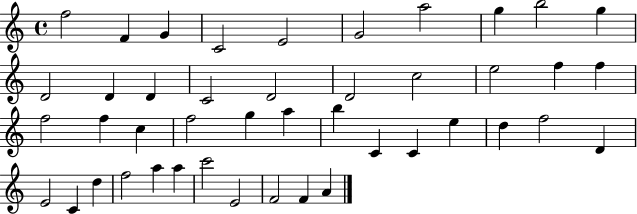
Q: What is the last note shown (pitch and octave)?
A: A4